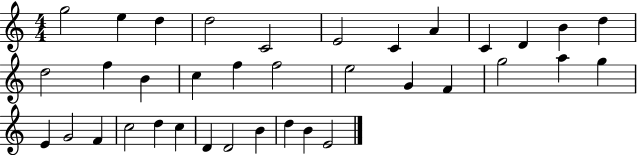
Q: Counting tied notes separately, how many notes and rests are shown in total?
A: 36